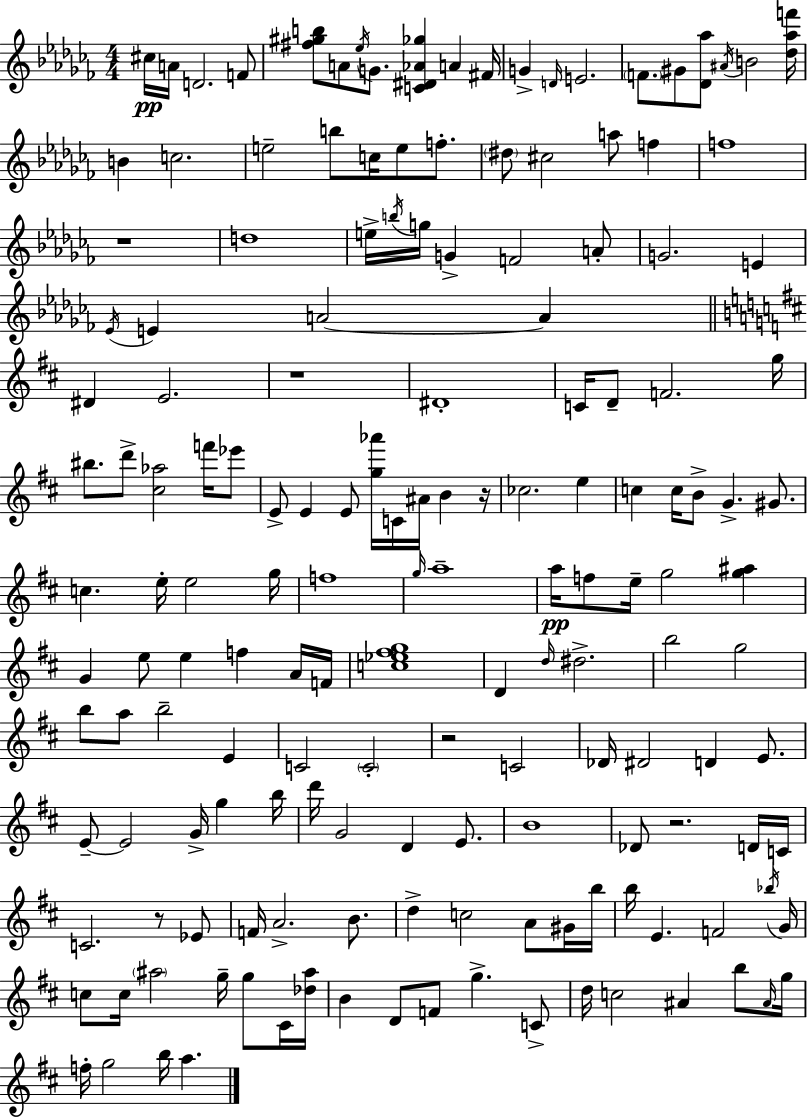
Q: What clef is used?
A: treble